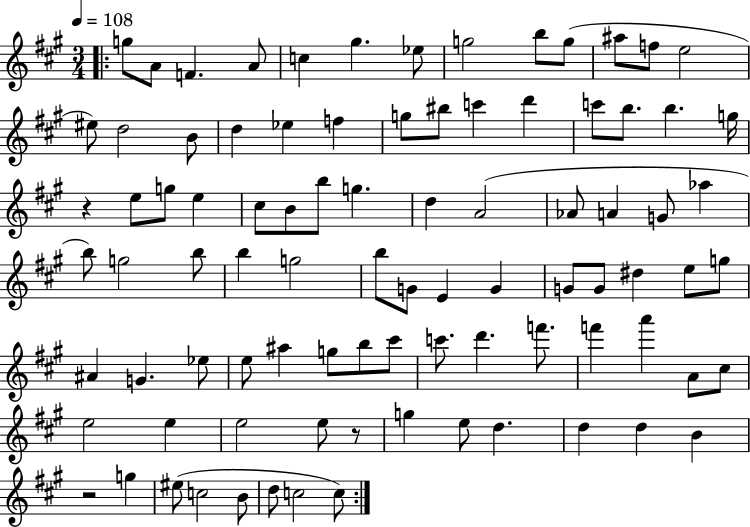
{
  \clef treble
  \numericTimeSignature
  \time 3/4
  \key a \major
  \tempo 4 = 108
  \repeat volta 2 { \bar ".|:" g''8 a'8 f'4. a'8 | c''4 gis''4. ees''8 | g''2 b''8 g''8( | ais''8 f''8 e''2 | \break eis''8) d''2 b'8 | d''4 ees''4 f''4 | g''8 bis''8 c'''4 d'''4 | c'''8 b''8. b''4. g''16 | \break r4 e''8 g''8 e''4 | cis''8 b'8 b''8 g''4. | d''4 a'2( | aes'8 a'4 g'8 aes''4 | \break b''8) g''2 b''8 | b''4 g''2 | b''8 g'8 e'4 g'4 | g'8 g'8 dis''4 e''8 g''8 | \break ais'4 g'4. ees''8 | e''8 ais''4 g''8 b''8 cis'''8 | c'''8. d'''4. f'''8. | f'''4 a'''4 a'8 cis''8 | \break e''2 e''4 | e''2 e''8 r8 | g''4 e''8 d''4. | d''4 d''4 b'4 | \break r2 g''4 | eis''8( c''2 b'8 | d''8 c''2 c''8) | }
}